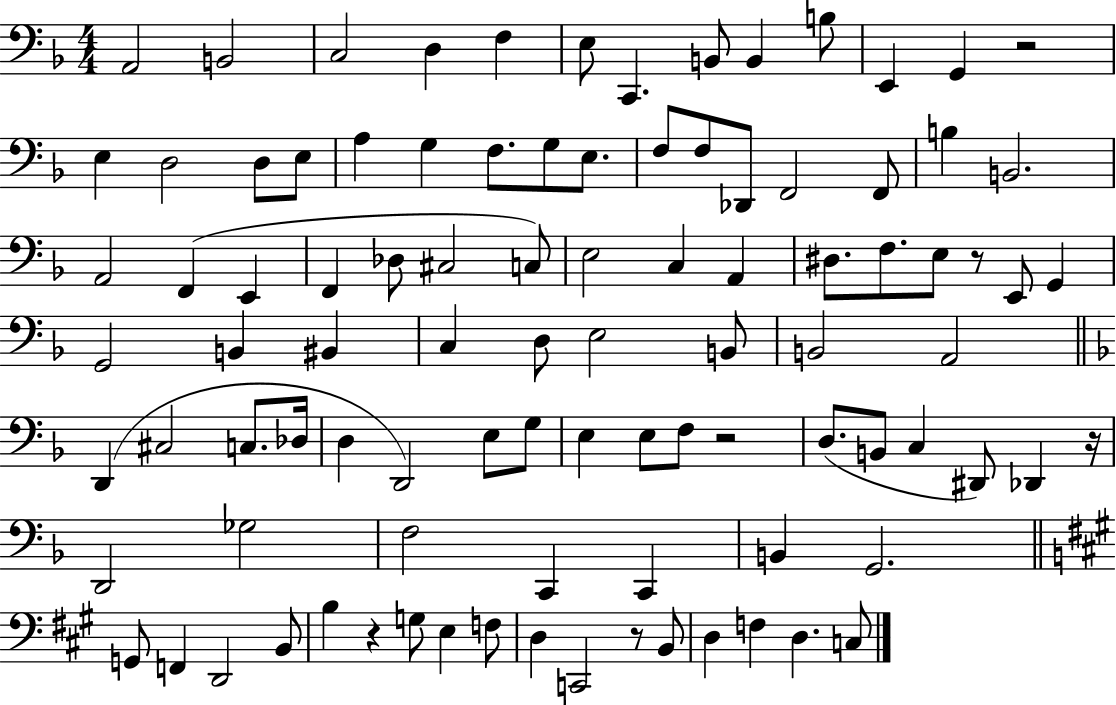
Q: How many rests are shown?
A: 6